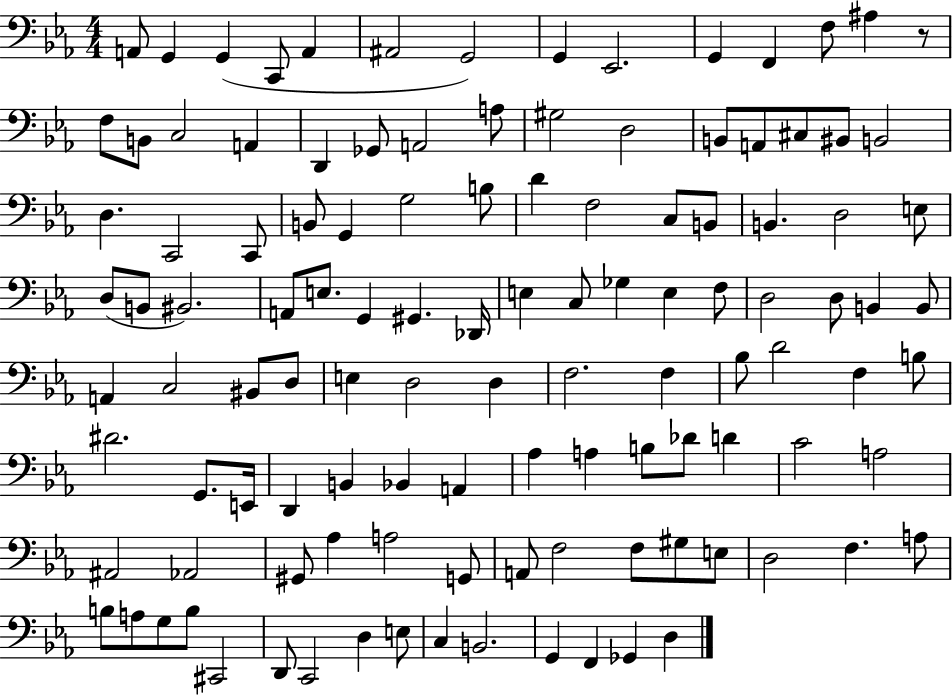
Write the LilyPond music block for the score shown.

{
  \clef bass
  \numericTimeSignature
  \time 4/4
  \key ees \major
  a,8 g,4 g,4( c,8 a,4 | ais,2 g,2) | g,4 ees,2. | g,4 f,4 f8 ais4 r8 | \break f8 b,8 c2 a,4 | d,4 ges,8 a,2 a8 | gis2 d2 | b,8 a,8 cis8 bis,8 b,2 | \break d4. c,2 c,8 | b,8 g,4 g2 b8 | d'4 f2 c8 b,8 | b,4. d2 e8 | \break d8( b,8 bis,2.) | a,8 e8. g,4 gis,4. des,16 | e4 c8 ges4 e4 f8 | d2 d8 b,4 b,8 | \break a,4 c2 bis,8 d8 | e4 d2 d4 | f2. f4 | bes8 d'2 f4 b8 | \break dis'2. g,8. e,16 | d,4 b,4 bes,4 a,4 | aes4 a4 b8 des'8 d'4 | c'2 a2 | \break ais,2 aes,2 | gis,8 aes4 a2 g,8 | a,8 f2 f8 gis8 e8 | d2 f4. a8 | \break b8 a8 g8 b8 cis,2 | d,8 c,2 d4 e8 | c4 b,2. | g,4 f,4 ges,4 d4 | \break \bar "|."
}